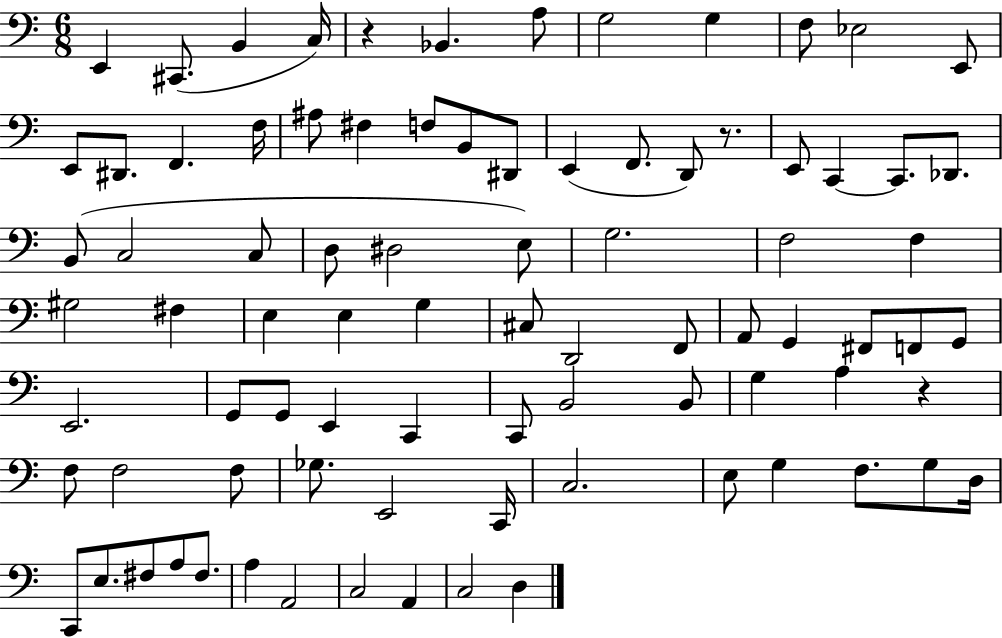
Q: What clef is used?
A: bass